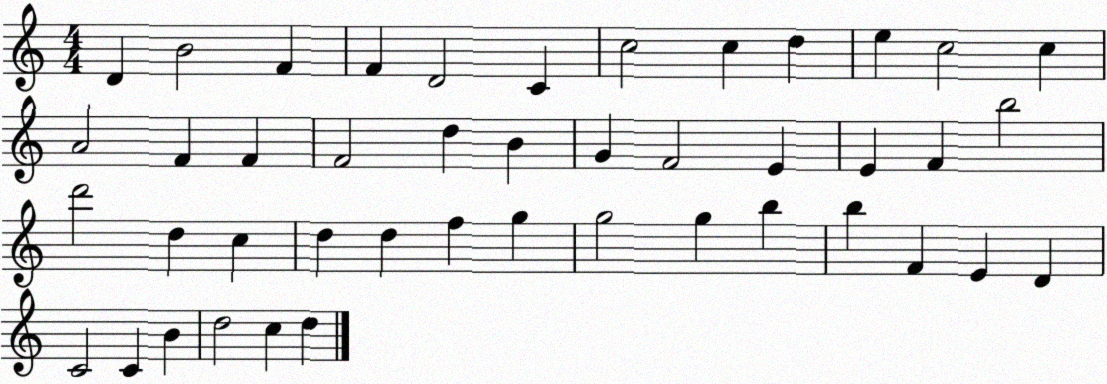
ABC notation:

X:1
T:
M:4/4
L:1/8
K:C
D2 B4 F2 | F2 D4 C2 | c4 c2 d2 | e2 c4 c2 |
A4 F2 F2 | F4 d2 B2 | G2 F4 E2 | E2 F2 b4 |
d'4 d2 c2 | d2 d2 f2 g2 | g4 g2 b2 | b2 F2 E2 D2 |
C4 C2 B2 | d4 c2 d2 |]